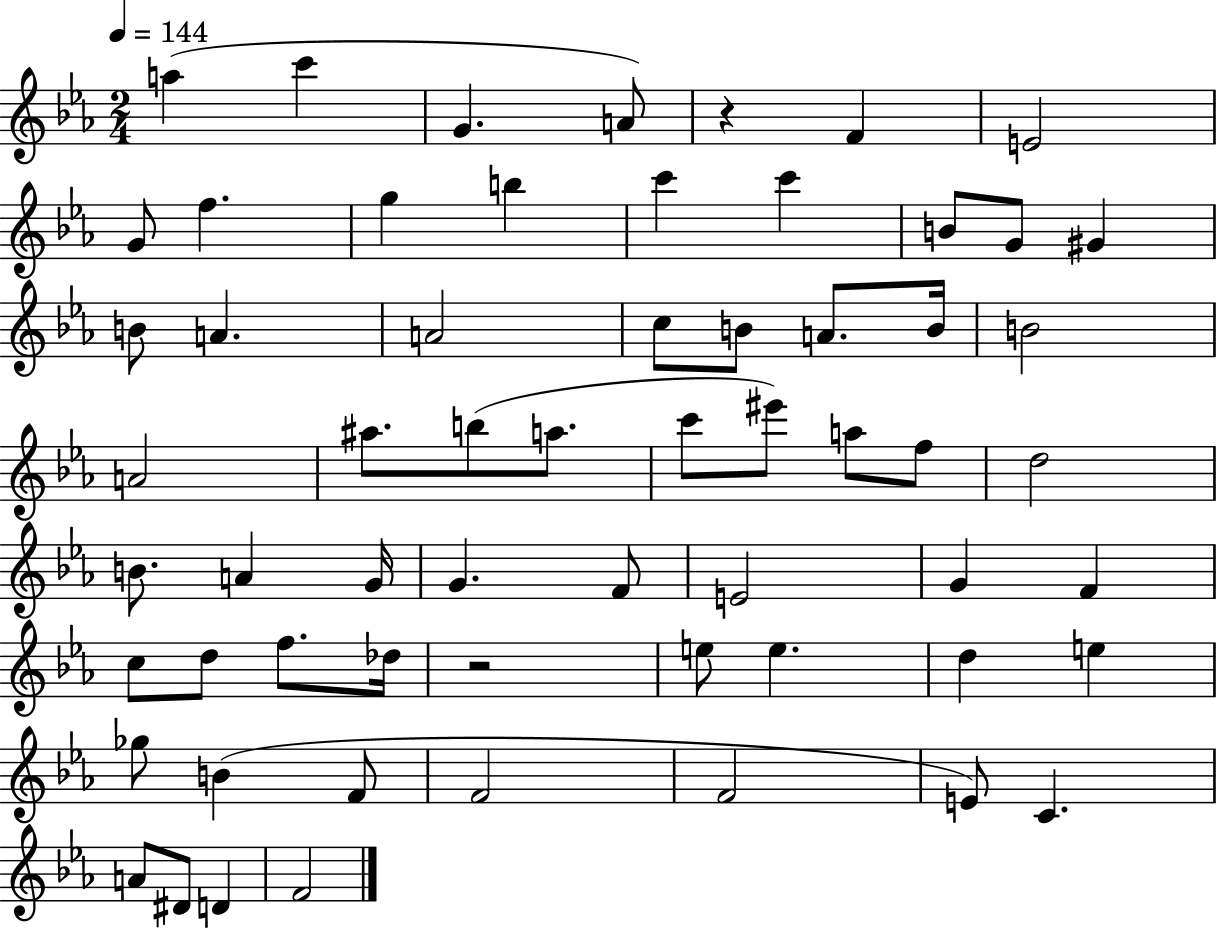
A5/q C6/q G4/q. A4/e R/q F4/q E4/h G4/e F5/q. G5/q B5/q C6/q C6/q B4/e G4/e G#4/q B4/e A4/q. A4/h C5/e B4/e A4/e. B4/s B4/h A4/h A#5/e. B5/e A5/e. C6/e E#6/e A5/e F5/e D5/h B4/e. A4/q G4/s G4/q. F4/e E4/h G4/q F4/q C5/e D5/e F5/e. Db5/s R/h E5/e E5/q. D5/q E5/q Gb5/e B4/q F4/e F4/h F4/h E4/e C4/q. A4/e D#4/e D4/q F4/h